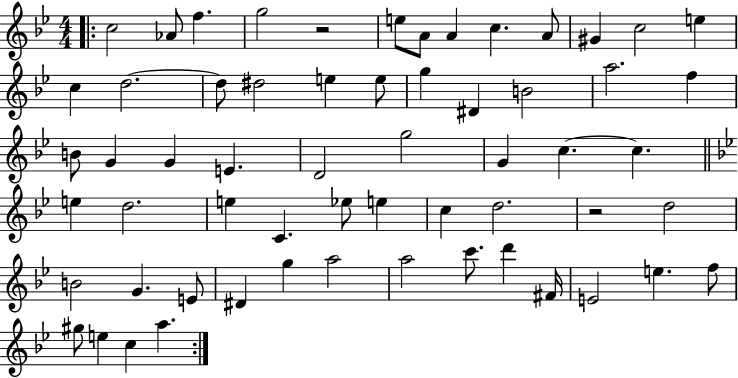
X:1
T:
M:4/4
L:1/8
K:Bb
|: c4 _A f3 | g4 z4 | =e A A2 c3 A | ^G2 c4 =e2 |
c2 d6- | d ^d4 =e2 =e | g2 ^D2 =B4 | a6 f2 |
=B G2 G2 =E3 | D4 g4 | G2 c3- c3 ||
K:Gm
=e2 d6 | =e2 C3 _e =e2 | c2 d6 | z4 d4 |
=B4 G3 =E | ^D2 g2 a4 | a4 c'3/2 d'2 ^F/2 | =E4 =e3 f |
^g =e2 c2 a3 :|